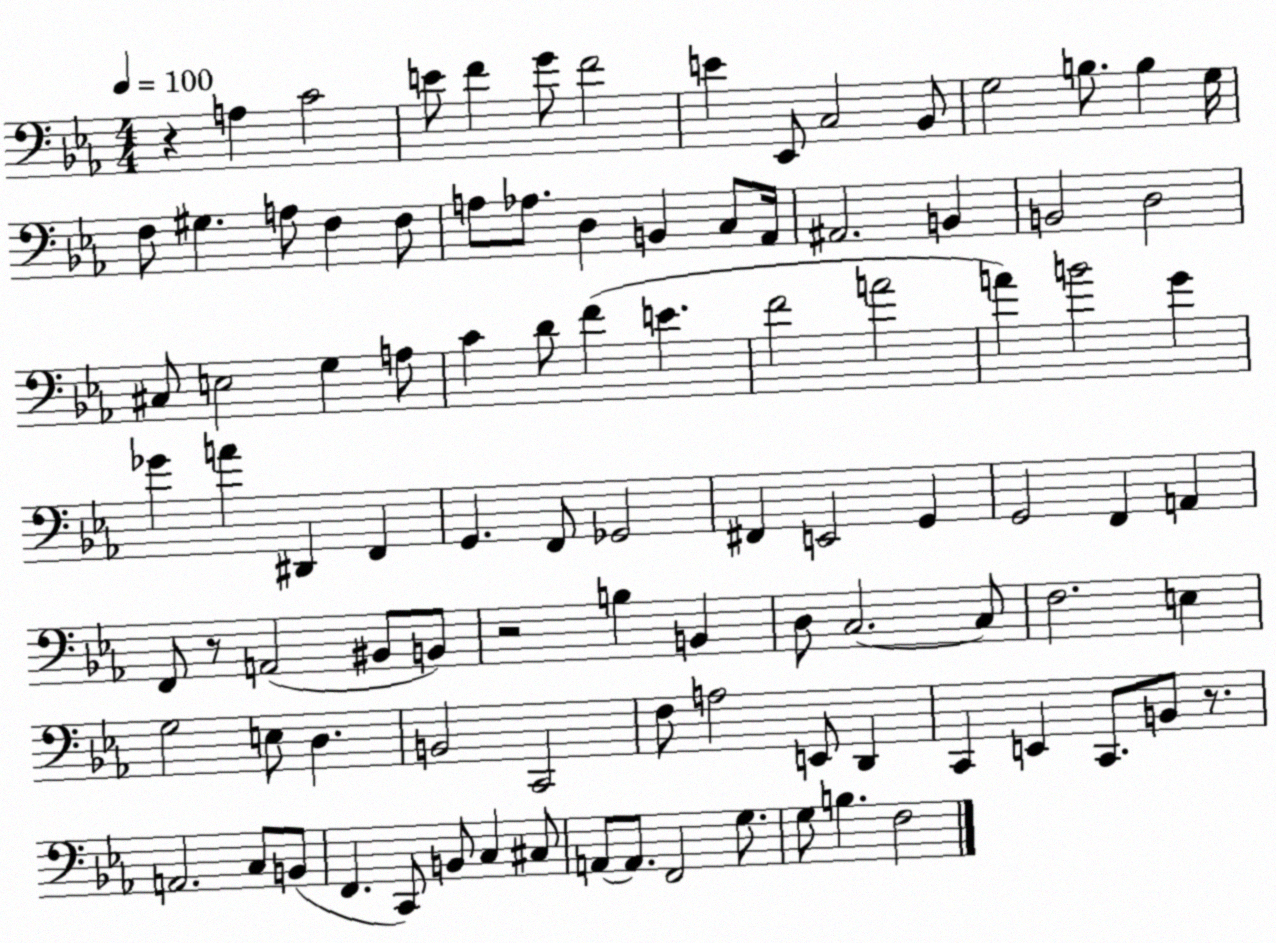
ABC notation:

X:1
T:
M:4/4
L:1/8
Q:1/4=100
K:Eb clef=bass
z2 =A,2 C4 | =E F2 G F4 | =E2 _E,, C,4 B,, | G,4 =B,3/2 =B,2 G,/2 |
F, ^G,3 =A, F,2 F, | =A, _A,3/2 D,2 =B,,2 C, _A,,/2 | ^A,,6 =B,,2 | =B,,4 D,4 |
^C, =E,4 G,2 =A, | C2 D (F2 =E3 | F4 =A4 | =A2) =B4 G2 |
_G2 =A2 ^D,,2 F,,2 | G,,3 F,, _G,,4 | ^F,,2 =E,,4 G,,2 | G,,4 F,,2 =A,,2 |
F,, z (=A,,4 ^B,, =B,,) | z4 =B,2 =B,,2 | D, C,6- C, | F,6 =E,2 |
G,4 =E, D,3 | =B,,4 C,,4 | F, =A,4 =E,, D,,2 | C,,2 =E,,2 C,,3/2 =B,, z3/2 |
=A,,6 C, (=B,, | F,,3 C,,) =B,, C,2 ^C, | =A,,- =A,,3/2 F,,4 G,3/2 | G, =B,3 F,4 |]